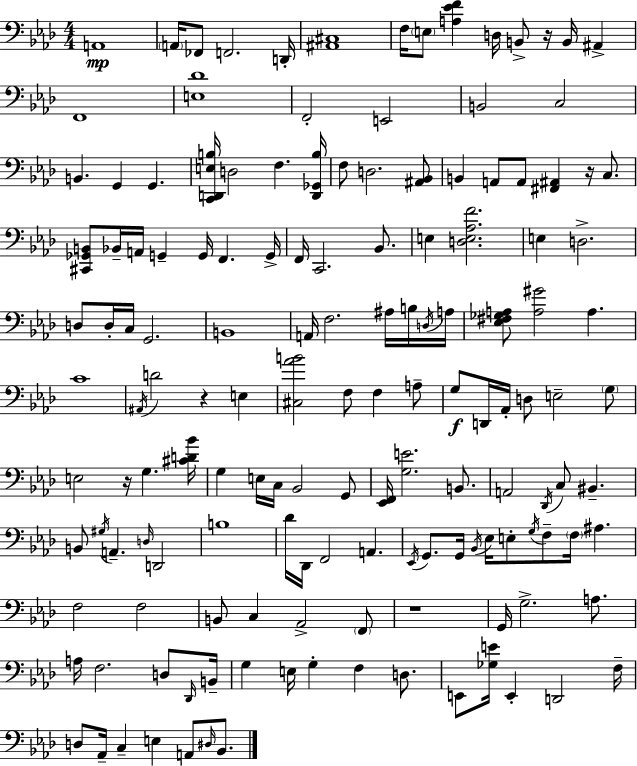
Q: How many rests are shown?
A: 5